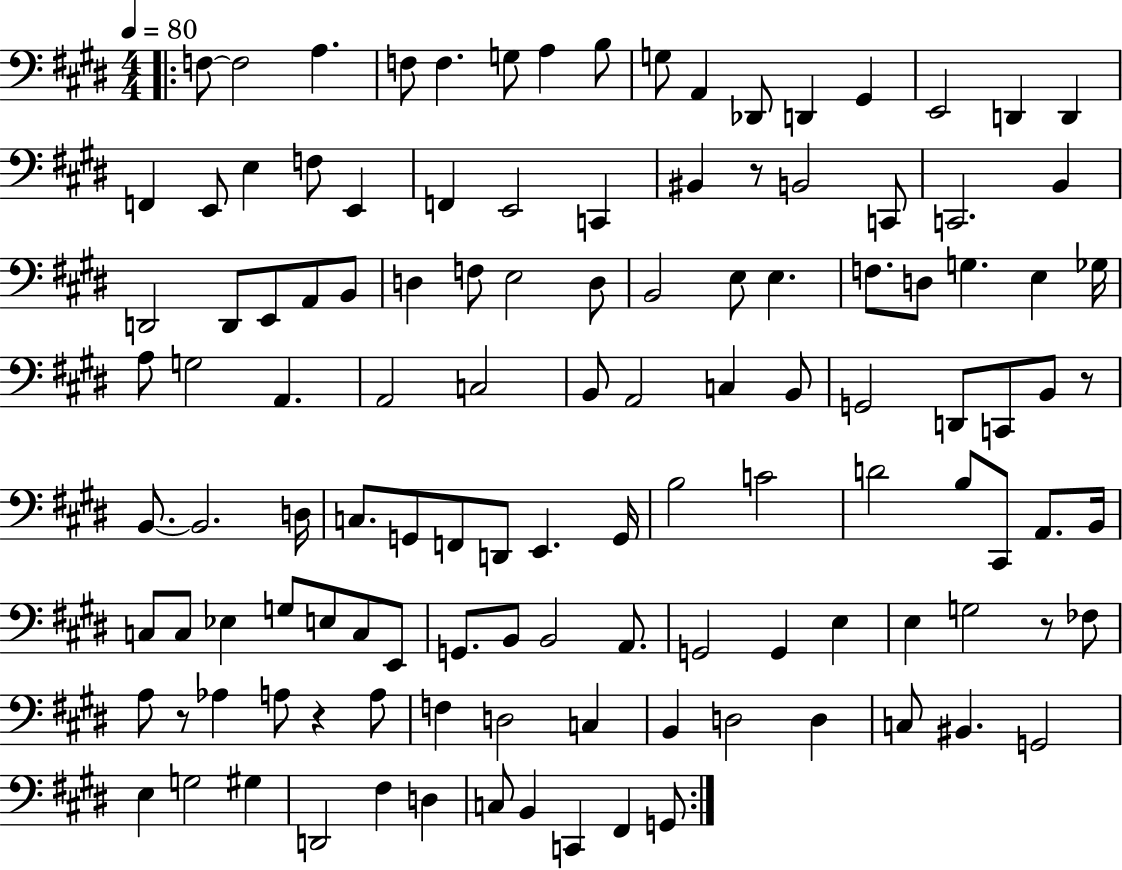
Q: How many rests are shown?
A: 5